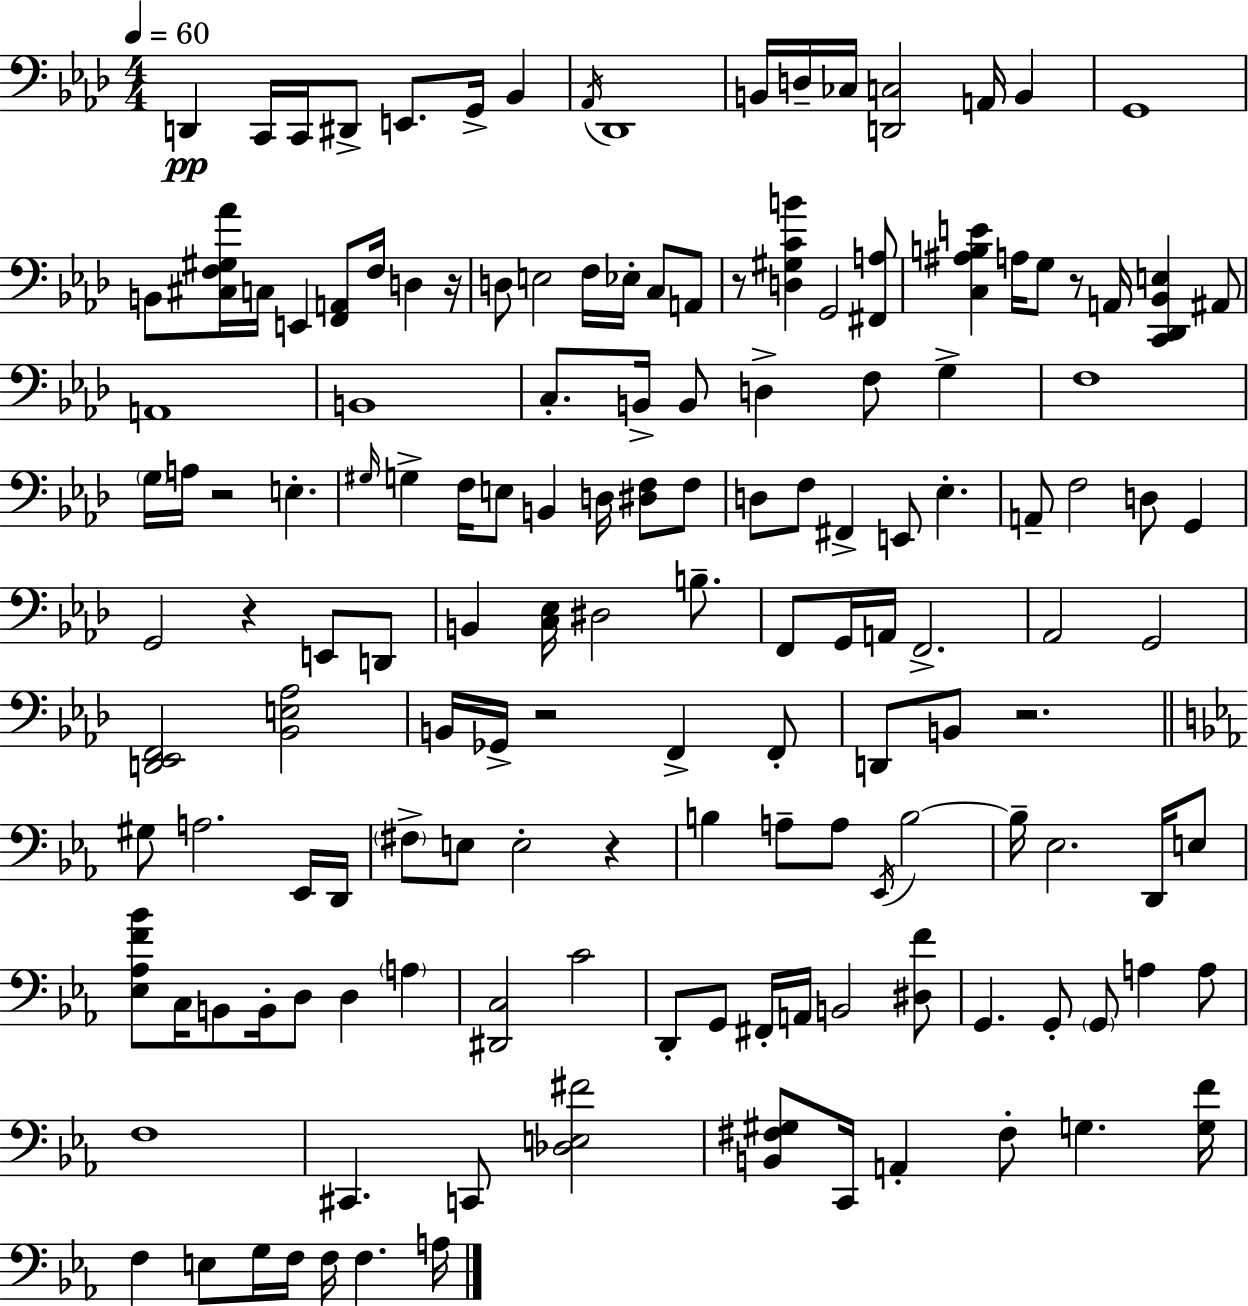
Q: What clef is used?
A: bass